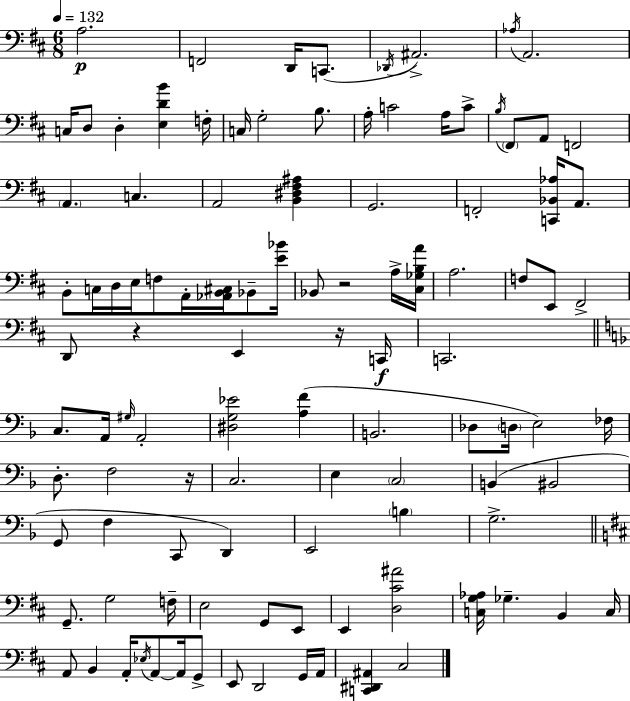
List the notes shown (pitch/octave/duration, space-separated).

A3/h. F2/h D2/s C2/e. {Db2/s} A#2/h. {Ab3/s} A2/h. C3/s D3/e D3/q [E3,D4,B4]/q F3/s C3/s G3/h B3/e. A3/s C4/h A3/s C4/e {B3/s} F#2/e A2/e F2/h A2/q. C3/q. A2/h [B2,D#3,F#3,A#3]/q G2/h. F2/h [C2,Bb2,Ab3]/s A2/e. B2/e C3/s D3/s E3/s F3/e A2/s [Ab2,B2,C#3]/s Bb2/e [E4,Bb4]/s Bb2/e R/h A3/s [C#3,Gb3,B3,A4]/s A3/h. F3/e E2/e F#2/h D2/e R/q E2/q R/s C2/s C2/h. C3/e. A2/s {G#3/s} A2/h [D#3,G3,Eb4]/h [A3,F4]/q B2/h. Db3/e D3/s E3/h Fb3/s D3/e. F3/h R/s C3/h. E3/q C3/h B2/q B#2/h G2/e F3/q C2/e D2/q E2/h B3/q G3/h. G2/e. G3/h F3/s E3/h G2/e E2/e E2/q [D3,C#4,A#4]/h [C3,G3,Ab3]/s Gb3/q. B2/q C3/s A2/e B2/q A2/s {Eb3/s} A2/e A2/s G2/e E2/e D2/h G2/s A2/s [C2,D#2,A#2]/q C#3/h